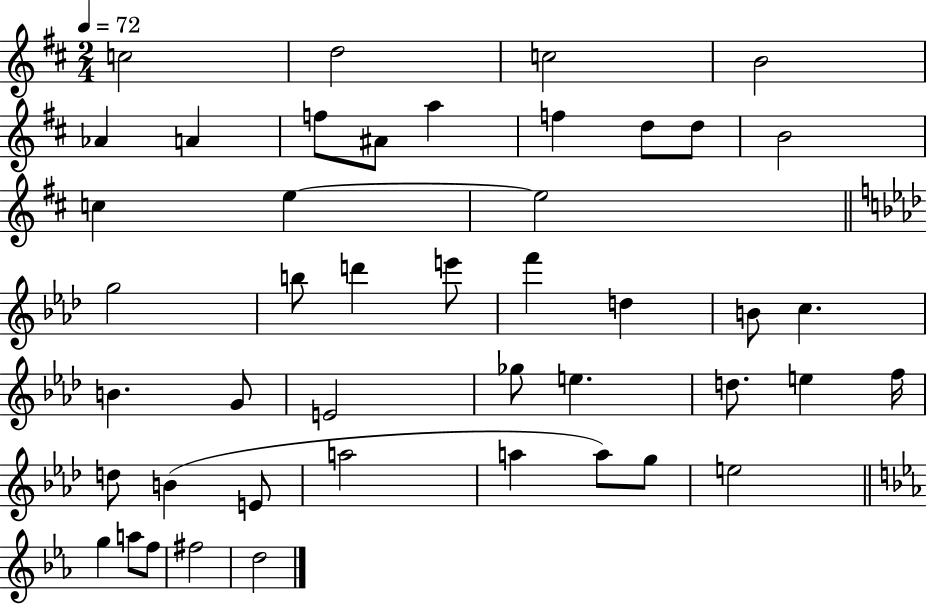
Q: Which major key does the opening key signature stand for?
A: D major